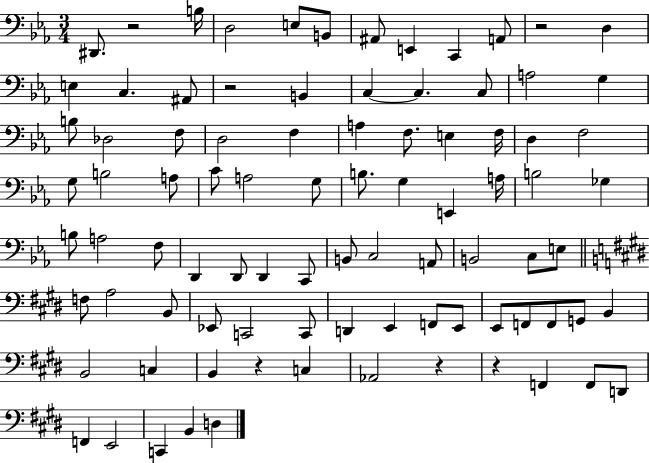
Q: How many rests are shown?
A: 6